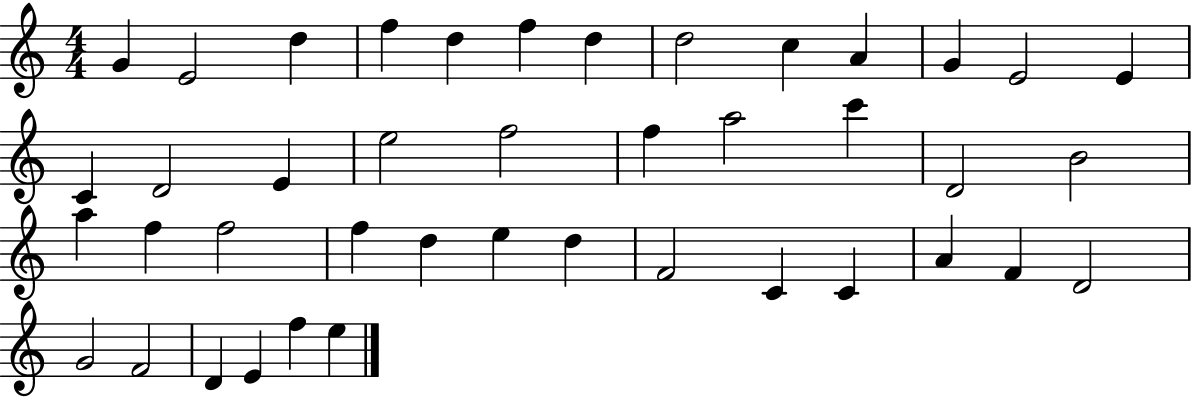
G4/q E4/h D5/q F5/q D5/q F5/q D5/q D5/h C5/q A4/q G4/q E4/h E4/q C4/q D4/h E4/q E5/h F5/h F5/q A5/h C6/q D4/h B4/h A5/q F5/q F5/h F5/q D5/q E5/q D5/q F4/h C4/q C4/q A4/q F4/q D4/h G4/h F4/h D4/q E4/q F5/q E5/q